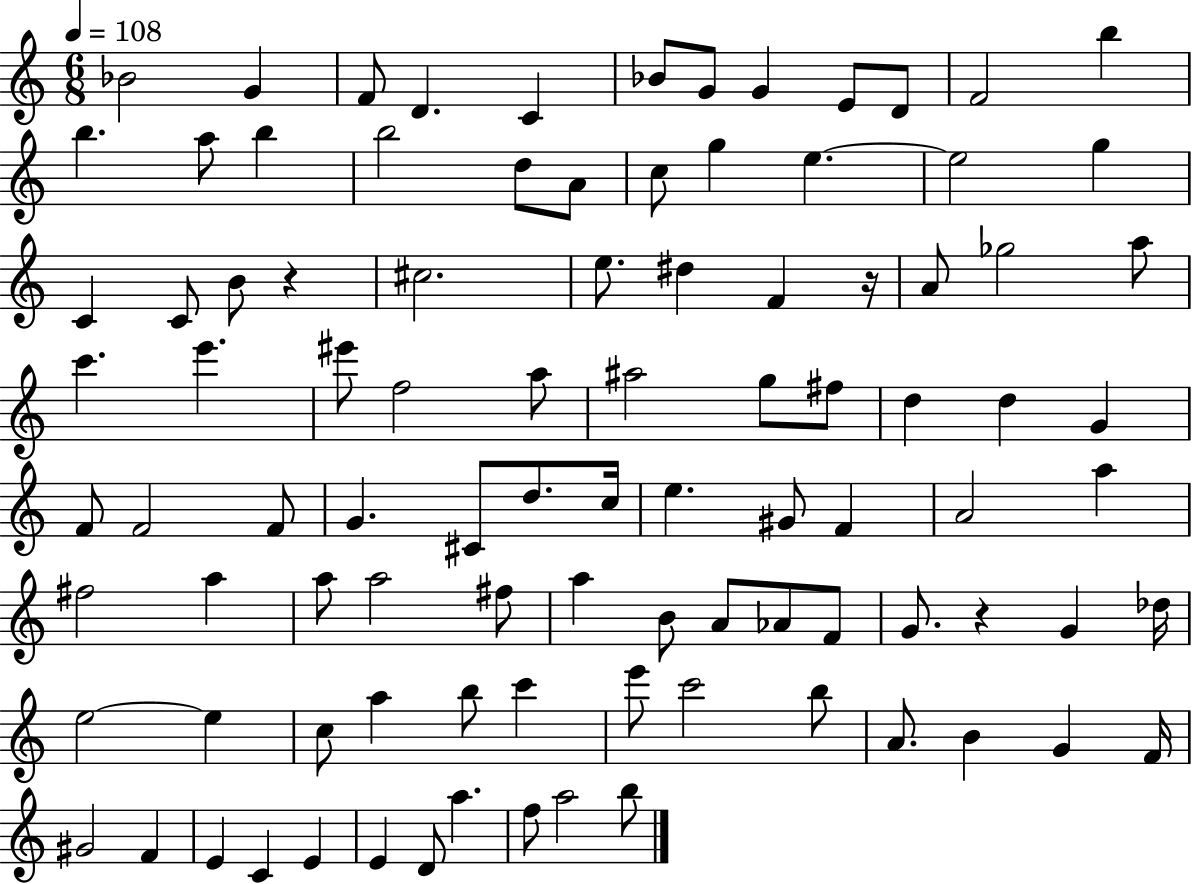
{
  \clef treble
  \numericTimeSignature
  \time 6/8
  \key c \major
  \tempo 4 = 108
  bes'2 g'4 | f'8 d'4. c'4 | bes'8 g'8 g'4 e'8 d'8 | f'2 b''4 | \break b''4. a''8 b''4 | b''2 d''8 a'8 | c''8 g''4 e''4.~ | e''2 g''4 | \break c'4 c'8 b'8 r4 | cis''2. | e''8. dis''4 f'4 r16 | a'8 ges''2 a''8 | \break c'''4. e'''4. | eis'''8 f''2 a''8 | ais''2 g''8 fis''8 | d''4 d''4 g'4 | \break f'8 f'2 f'8 | g'4. cis'8 d''8. c''16 | e''4. gis'8 f'4 | a'2 a''4 | \break fis''2 a''4 | a''8 a''2 fis''8 | a''4 b'8 a'8 aes'8 f'8 | g'8. r4 g'4 des''16 | \break e''2~ e''4 | c''8 a''4 b''8 c'''4 | e'''8 c'''2 b''8 | a'8. b'4 g'4 f'16 | \break gis'2 f'4 | e'4 c'4 e'4 | e'4 d'8 a''4. | f''8 a''2 b''8 | \break \bar "|."
}